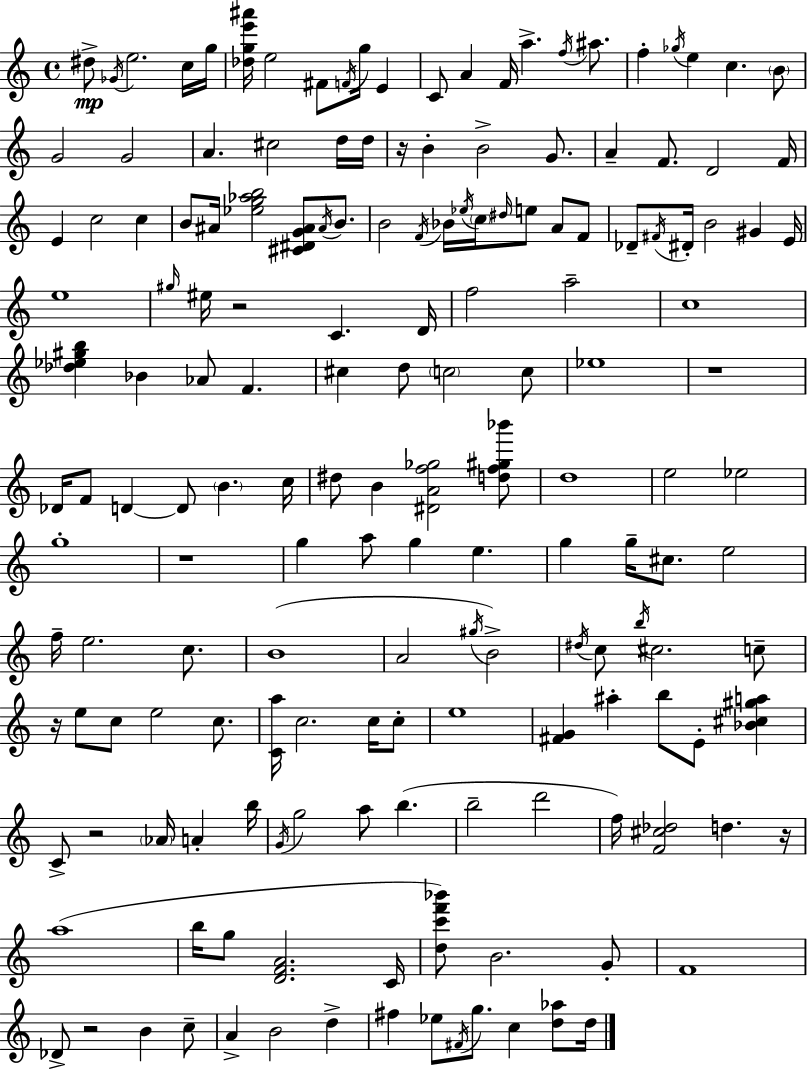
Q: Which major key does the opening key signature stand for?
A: C major